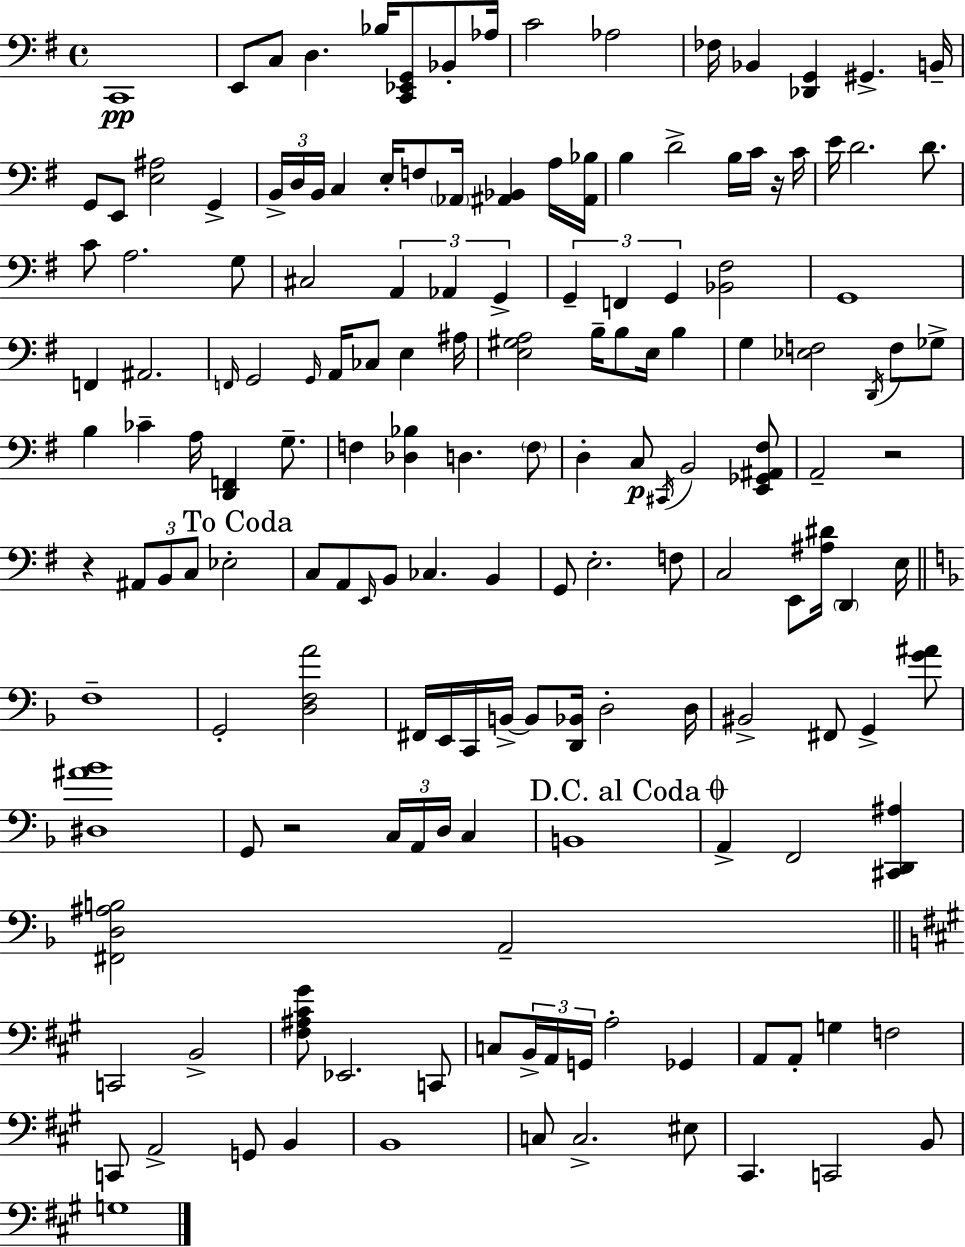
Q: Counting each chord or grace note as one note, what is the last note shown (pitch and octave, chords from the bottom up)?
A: G3